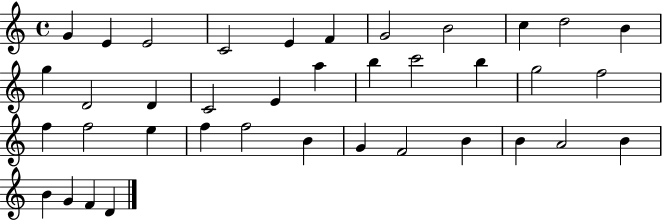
{
  \clef treble
  \time 4/4
  \defaultTimeSignature
  \key c \major
  g'4 e'4 e'2 | c'2 e'4 f'4 | g'2 b'2 | c''4 d''2 b'4 | \break g''4 d'2 d'4 | c'2 e'4 a''4 | b''4 c'''2 b''4 | g''2 f''2 | \break f''4 f''2 e''4 | f''4 f''2 b'4 | g'4 f'2 b'4 | b'4 a'2 b'4 | \break b'4 g'4 f'4 d'4 | \bar "|."
}